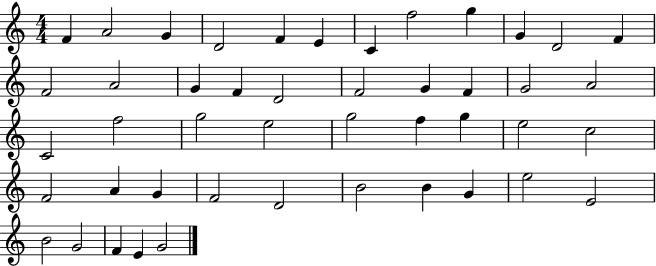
X:1
T:
M:4/4
L:1/8
K:C
F2 A4 G2 | D4 F2 E2 | C2 f4 g2 | G2 D4 F2 |
F4 A4 | G2 F2 D4 | F4 G2 F2 | G4 A4 |
C4 f4 | g4 e4 | g4 f2 g2 | e4 c4 |
F4 A2 G2 | F4 D4 | B4 B2 G2 | e4 E4 |
B4 G4 | F2 E2 G4 |]